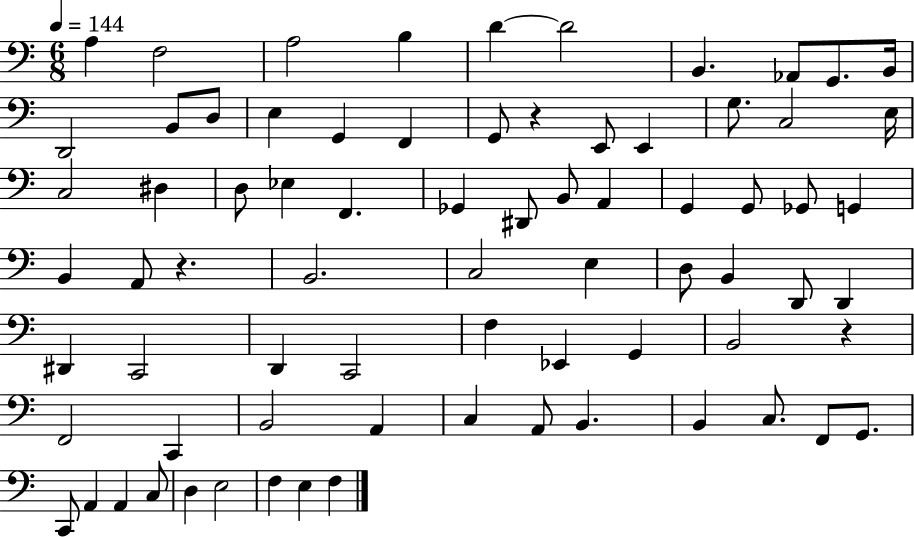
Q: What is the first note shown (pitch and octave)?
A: A3